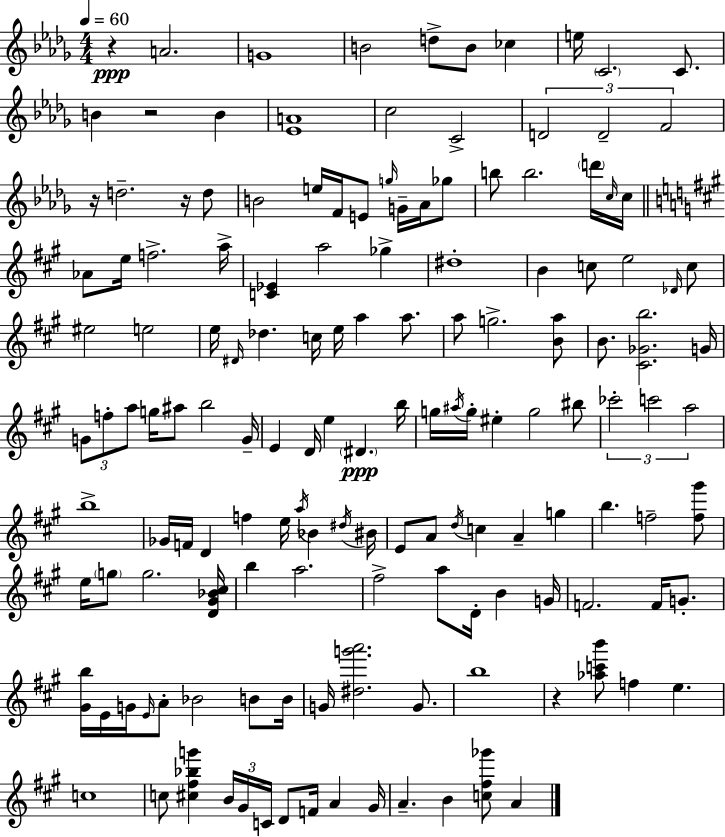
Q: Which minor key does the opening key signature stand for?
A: Bb minor